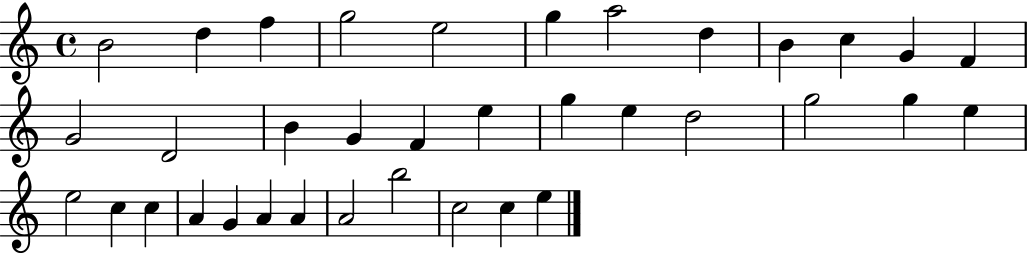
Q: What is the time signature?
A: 4/4